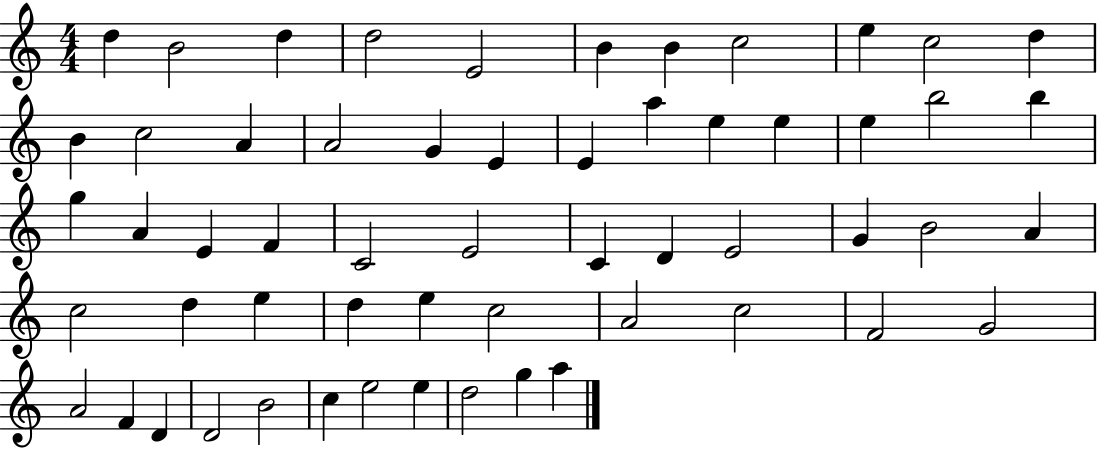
{
  \clef treble
  \numericTimeSignature
  \time 4/4
  \key c \major
  d''4 b'2 d''4 | d''2 e'2 | b'4 b'4 c''2 | e''4 c''2 d''4 | \break b'4 c''2 a'4 | a'2 g'4 e'4 | e'4 a''4 e''4 e''4 | e''4 b''2 b''4 | \break g''4 a'4 e'4 f'4 | c'2 e'2 | c'4 d'4 e'2 | g'4 b'2 a'4 | \break c''2 d''4 e''4 | d''4 e''4 c''2 | a'2 c''2 | f'2 g'2 | \break a'2 f'4 d'4 | d'2 b'2 | c''4 e''2 e''4 | d''2 g''4 a''4 | \break \bar "|."
}